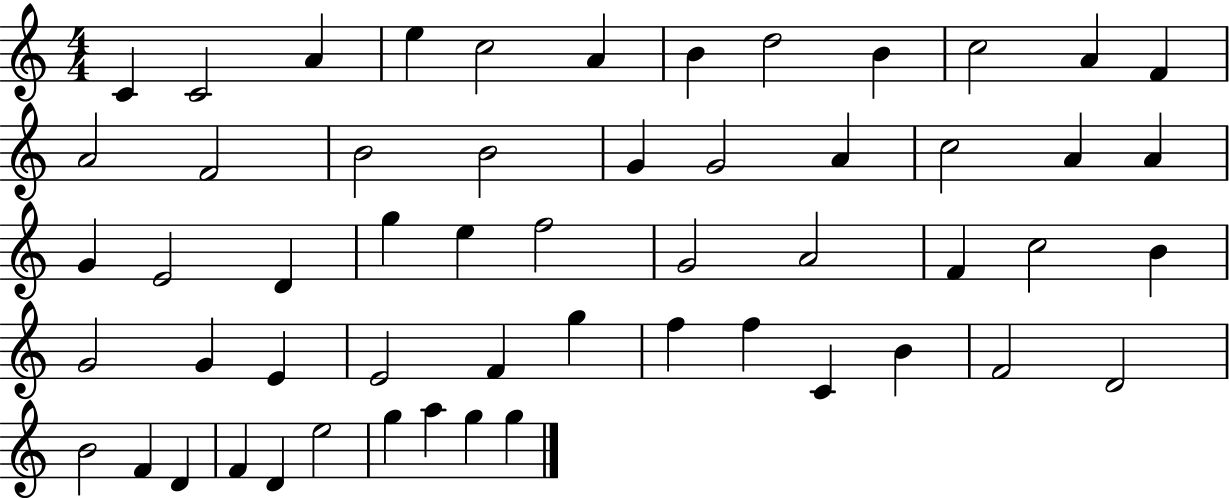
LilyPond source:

{
  \clef treble
  \numericTimeSignature
  \time 4/4
  \key c \major
  c'4 c'2 a'4 | e''4 c''2 a'4 | b'4 d''2 b'4 | c''2 a'4 f'4 | \break a'2 f'2 | b'2 b'2 | g'4 g'2 a'4 | c''2 a'4 a'4 | \break g'4 e'2 d'4 | g''4 e''4 f''2 | g'2 a'2 | f'4 c''2 b'4 | \break g'2 g'4 e'4 | e'2 f'4 g''4 | f''4 f''4 c'4 b'4 | f'2 d'2 | \break b'2 f'4 d'4 | f'4 d'4 e''2 | g''4 a''4 g''4 g''4 | \bar "|."
}